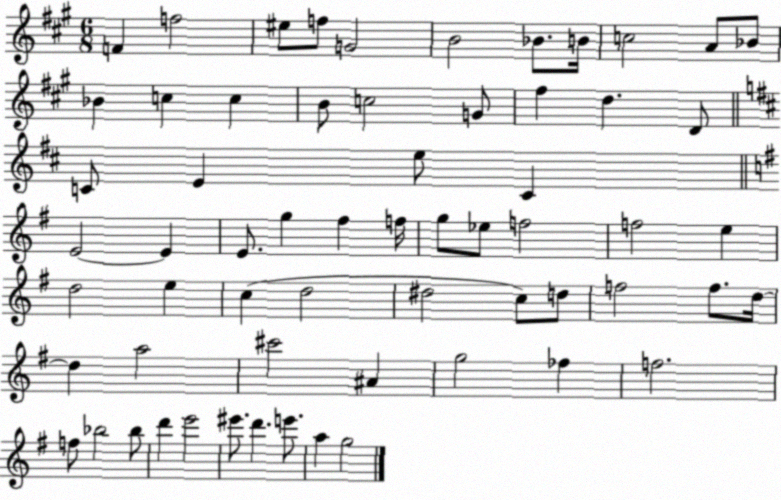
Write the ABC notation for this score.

X:1
T:
M:6/8
L:1/8
K:A
=F2 =f4 | ^e =f =G4 | B4 _B3/2 =B/2 | =c4 A _B |
_B2 =c2 =c2 | B =c4 =G | f2 d3 D ||
K:D
=C E2 e =C2 ||
K:G
E4- E2 | E3/2 g2 f2 =f/2 | g _e =f4 | =f4 e2 |
d4 e2 | (c2 d4 | ^d4 c) =d | =f4 =f3/2 d/2- |
d2 a4 | ^c'4 ^A2 | g4 _f2 | =f6 |
=f _b4 _b | d'2 e'4 | ^e'3/2 d'3 =e'3/2 | a2 g4 |]